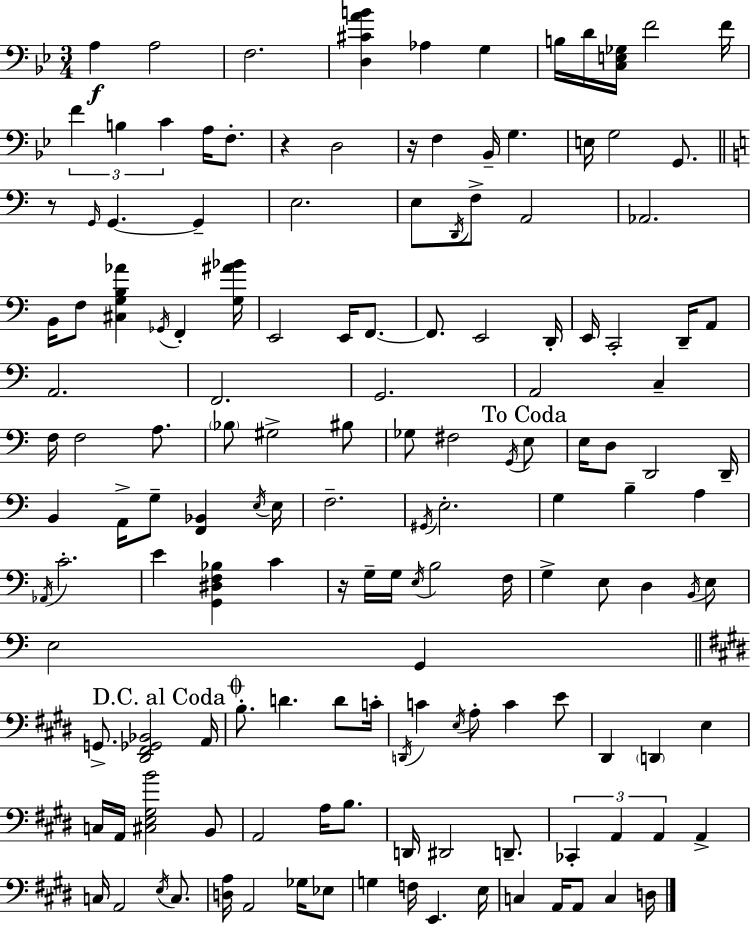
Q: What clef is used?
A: bass